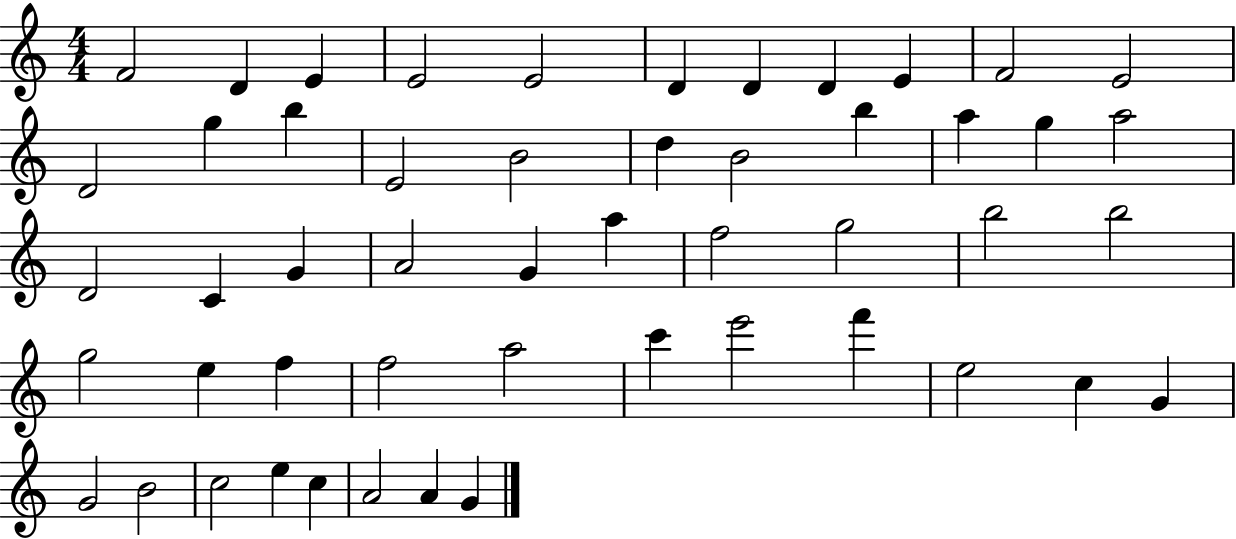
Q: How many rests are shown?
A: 0